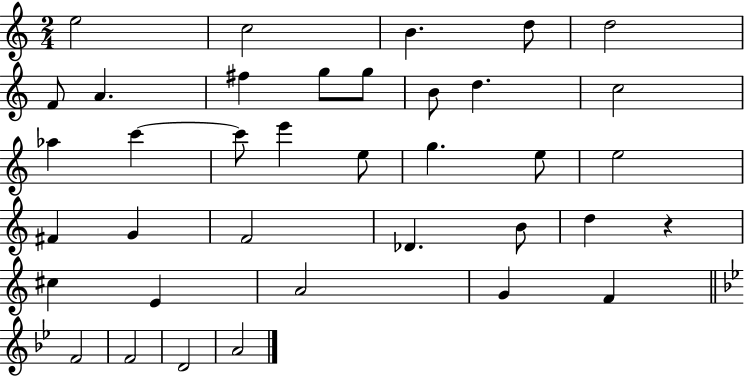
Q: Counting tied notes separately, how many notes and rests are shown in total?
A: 37